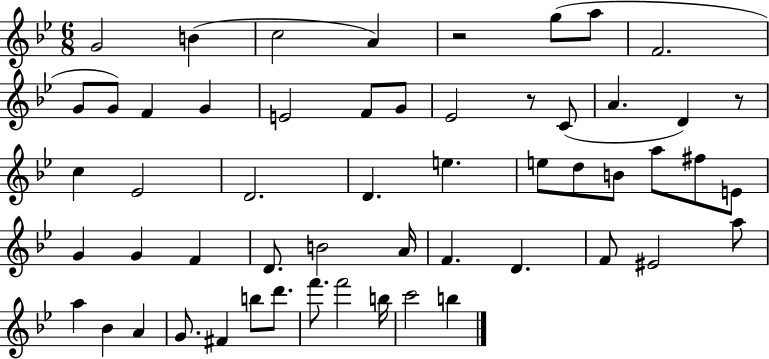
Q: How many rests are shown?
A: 3